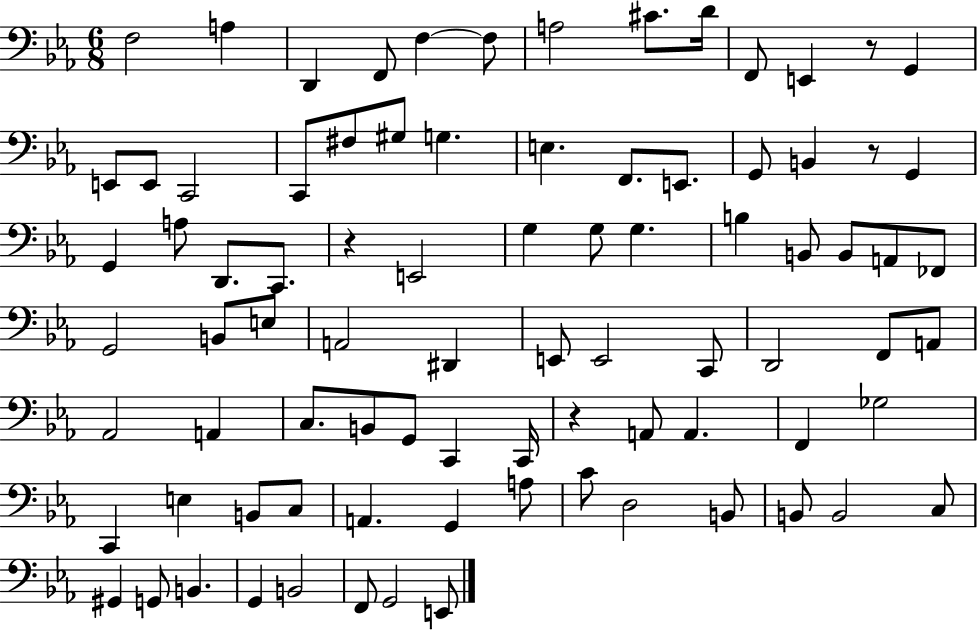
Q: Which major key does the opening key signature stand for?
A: Eb major